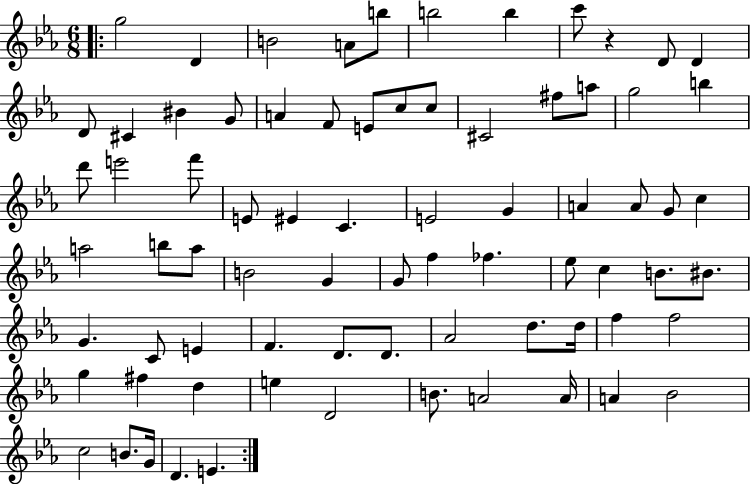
X:1
T:
M:6/8
L:1/8
K:Eb
|: g4 D2 | =B4 =A =b | =b4 =b2 | c' z2 D D2 |
D ^C2 ^B2 G | =A2 F =E c c | ^C4 ^f =a | g4 =b2 |
d' =e'4 f' | =E ^E2 C3 | =E4 G2 | =A2 =A G c2 |
=a4 =b =a | =B4 G2 | G f2 _f3 | e c2 =B3/2 ^B3/2 |
G3 C =E2 | F3 D3/2 D3/2 | A4 d3/2 d/2 | f2 f4 |
g2 ^f2 d2 | =e2 D4 | =B3/2 =A4 =A/2 | =A2 B4 |
c4 =B3/2 G/2 | D3 =E3 :|